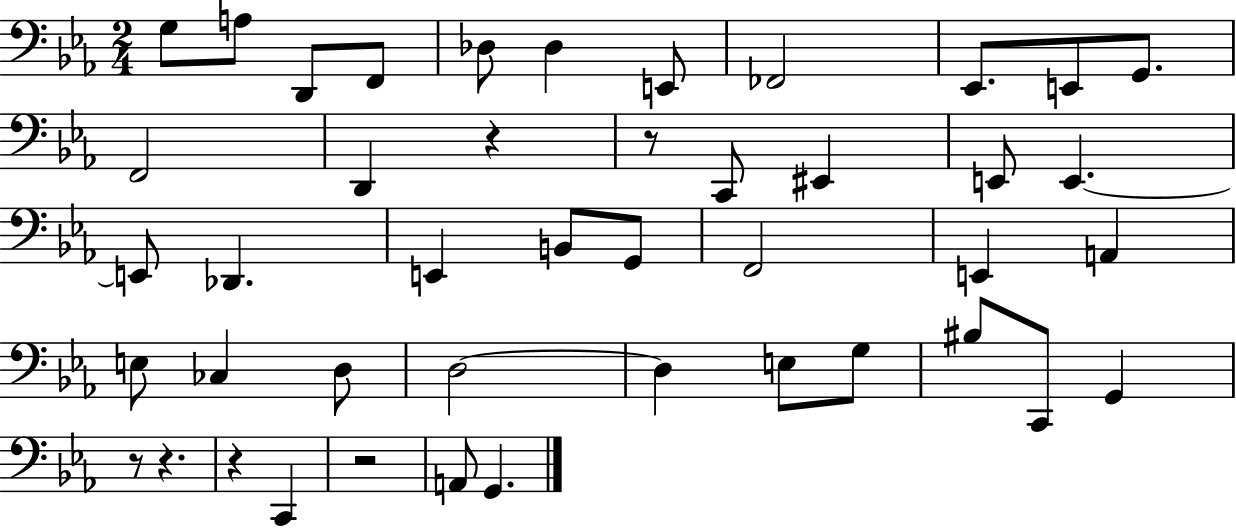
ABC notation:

X:1
T:
M:2/4
L:1/8
K:Eb clef=bass
G, =A, D,, F,, | _D, _D,2 =E,, | _F,,4 | E,,3/2 =E,, G,,3/2 |
F,,4 | D,,2 z2 | z C,, ^E,,2 | =E,, =E,,3- |
=E,, _D,,3 | =E,,2 =B,, G,, | F,,4 | =E,,2 =A,,2 |
=E, _C,2 D, | D,4- | D,2 =E, G, | ^B, C,, G,,2 |
z z3 | z2 C,,2 | z4 | =A,, G,,3 |]